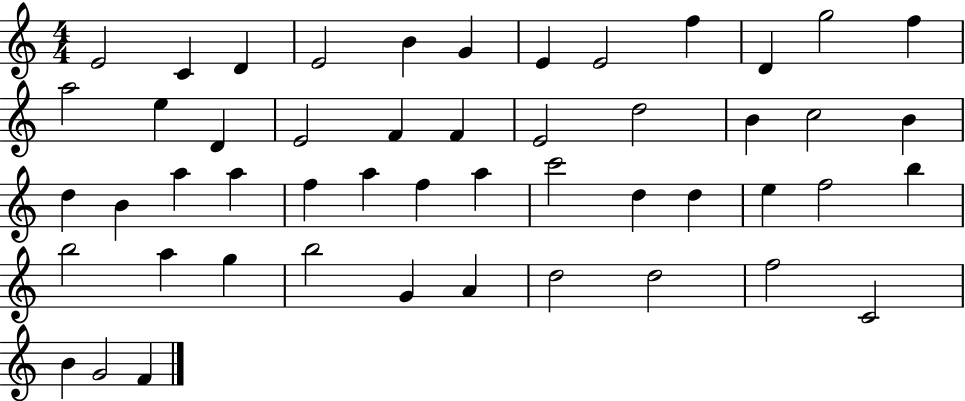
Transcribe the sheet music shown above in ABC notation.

X:1
T:
M:4/4
L:1/8
K:C
E4 C2 D2 | E4 B2 G2 | E2 E4 f2 | D2 g4 f2 |
a4 e2 D2 | E4 F2 F2 | E4 d4 | B2 c4 B2 |
d2 B2 a2 a2 | f2 a2 f2 a2 | c'4 d2 d2 | e2 f4 b2 |
b4 a2 g2 | b4 G2 A2 | d4 d4 | f4 C4 |
B2 G4 F2 |]